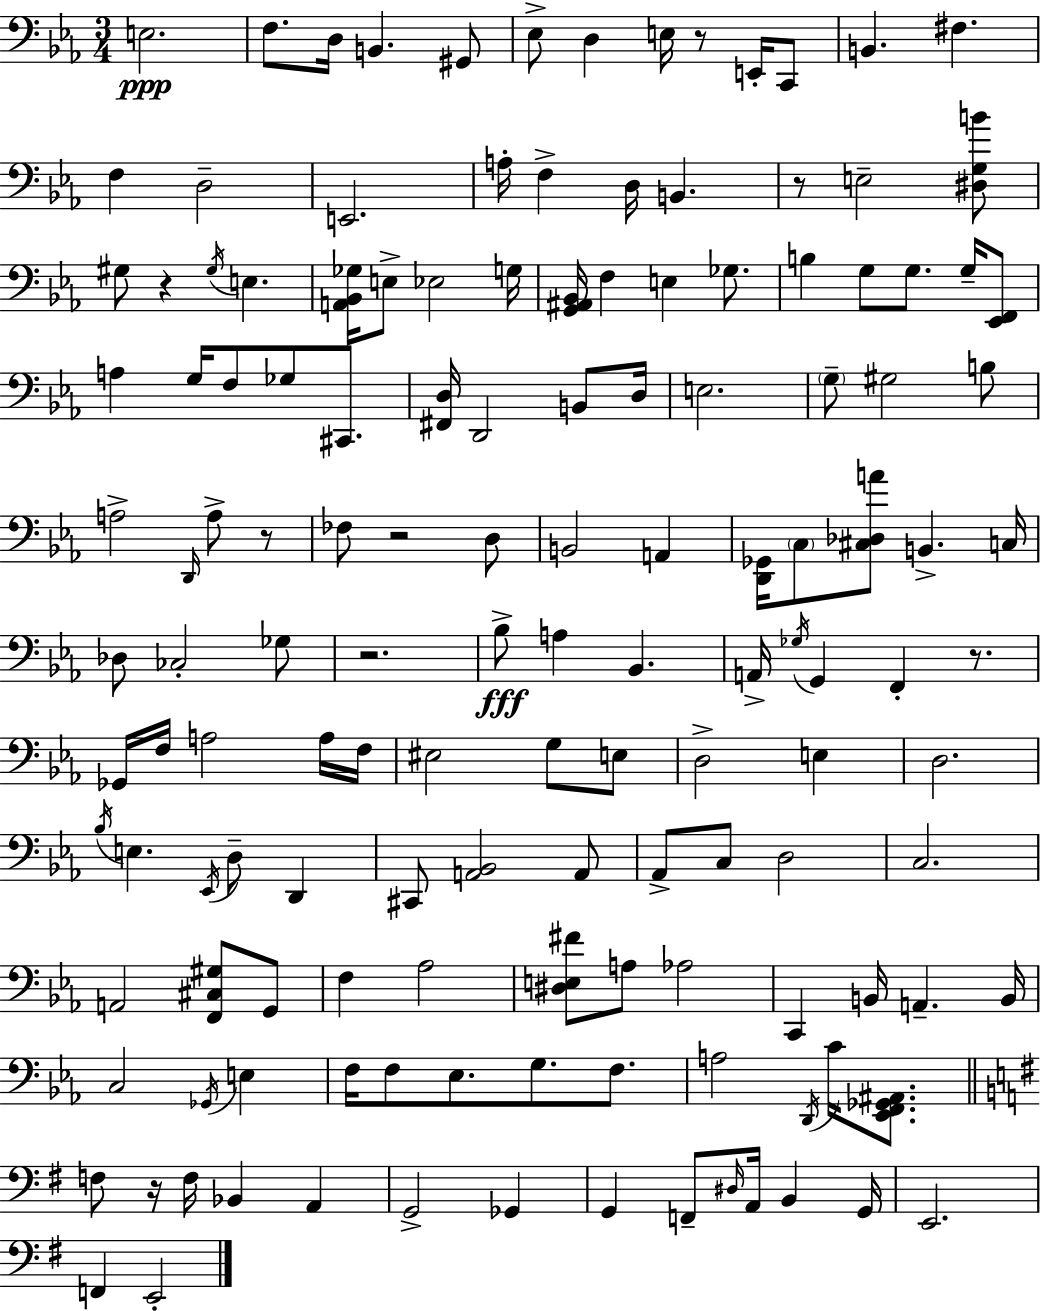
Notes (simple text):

E3/h. F3/e. D3/s B2/q. G#2/e Eb3/e D3/q E3/s R/e E2/s C2/e B2/q. F#3/q. F3/q D3/h E2/h. A3/s F3/q D3/s B2/q. R/e E3/h [D#3,G3,B4]/e G#3/e R/q {G#3/s} E3/q. [A2,Bb2,Gb3]/s E3/e Eb3/h G3/s [G2,A#2,Bb2]/s F3/q E3/q Gb3/e. B3/q G3/e G3/e. G3/s [Eb2,F2]/e A3/q G3/s F3/e Gb3/e C#2/e. [F#2,D3]/s D2/h B2/e D3/s E3/h. G3/e G#3/h B3/e A3/h {D2/s} A3/e R/e Fb3/e R/h D3/e B2/h A2/q [D2,Gb2]/s C3/e [C#3,Db3,A4]/e B2/q. C3/s Db3/e Cb3/h Gb3/e R/h. Bb3/e A3/q Bb2/q. A2/s {Gb3/s} G2/q F2/q R/e. Gb2/s F3/s A3/h A3/s F3/s E#3/h G3/e E3/e D3/h E3/q D3/h. {Bb3/s} E3/q. {Eb2/s} D3/e D2/q C#2/e [A2,Bb2]/h A2/e Ab2/e C3/e D3/h C3/h. A2/h [F2,C#3,G#3]/e G2/e F3/q Ab3/h [D#3,E3,F#4]/e A3/e Ab3/h C2/q B2/s A2/q. B2/s C3/h {Gb2/s} E3/q F3/s F3/e Eb3/e. G3/e. F3/e. A3/h {D2/s} C4/s [Eb2,F2,Gb2,A#2]/e. F3/e R/s F3/s Bb2/q A2/q G2/h Gb2/q G2/q F2/e {D#3/s} A2/s B2/q G2/s E2/h. F2/q E2/h